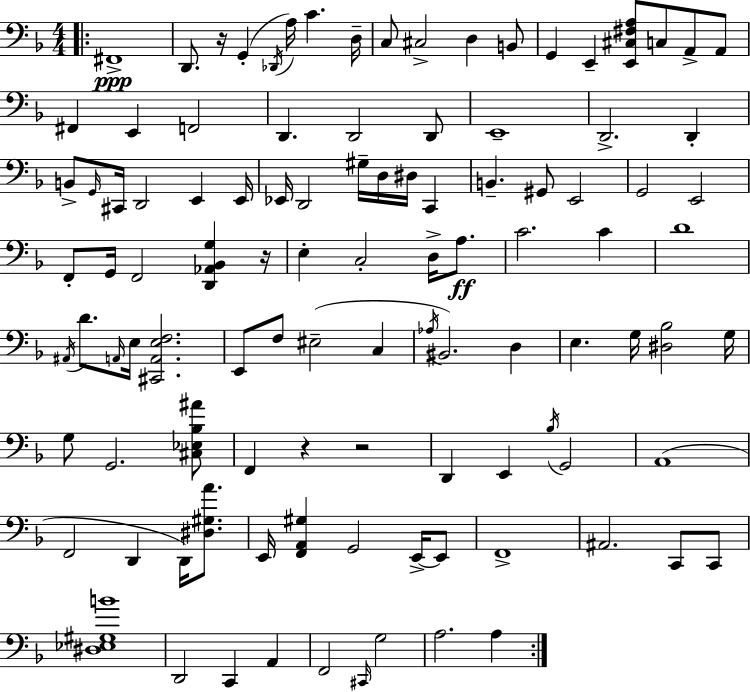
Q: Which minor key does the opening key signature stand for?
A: D minor